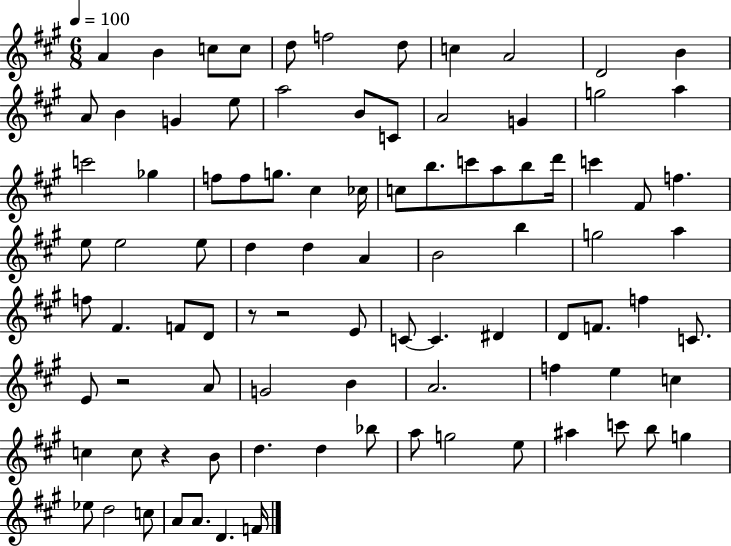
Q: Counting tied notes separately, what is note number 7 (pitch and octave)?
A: D5